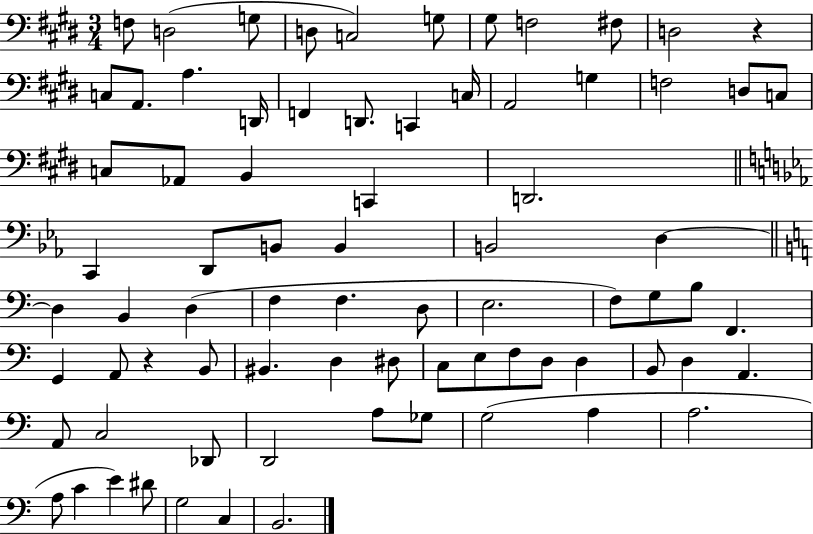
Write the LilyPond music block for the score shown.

{
  \clef bass
  \numericTimeSignature
  \time 3/4
  \key e \major
  f8 d2( g8 | d8 c2) g8 | gis8 f2 fis8 | d2 r4 | \break c8 a,8. a4. d,16 | f,4 d,8. c,4 c16 | a,2 g4 | f2 d8 c8 | \break c8 aes,8 b,4 c,4 | d,2. | \bar "||" \break \key ees \major c,4 d,8 b,8 b,4 | b,2 d4~ | \bar "||" \break \key c \major d4 b,4 d4( | f4 f4. d8 | e2. | f8) g8 b8 f,4. | \break g,4 a,8 r4 b,8 | bis,4. d4 dis8 | c8 e8 f8 d8 d4 | b,8 d4 a,4. | \break a,8 c2 des,8 | d,2 a8 ges8 | g2( a4 | a2. | \break a8 c'4 e'4) dis'8 | g2 c4 | b,2. | \bar "|."
}